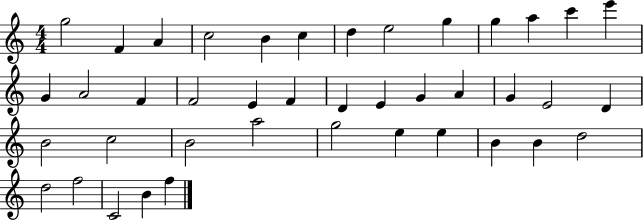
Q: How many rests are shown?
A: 0